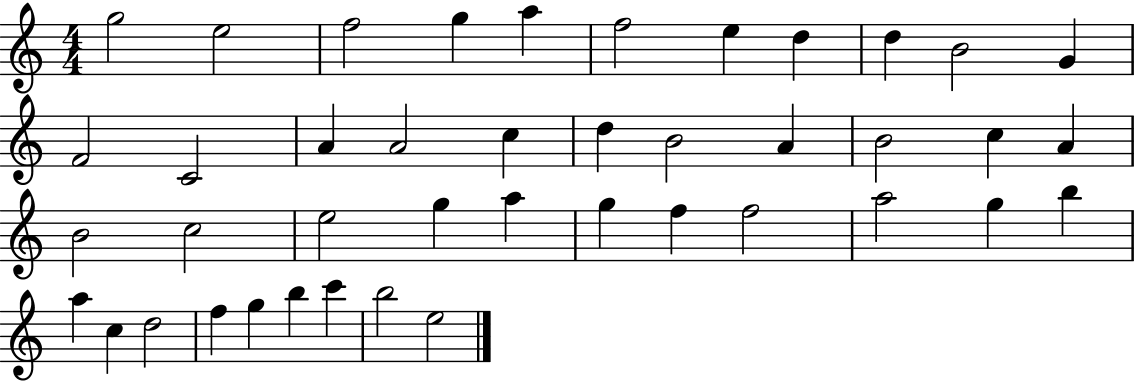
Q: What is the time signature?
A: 4/4